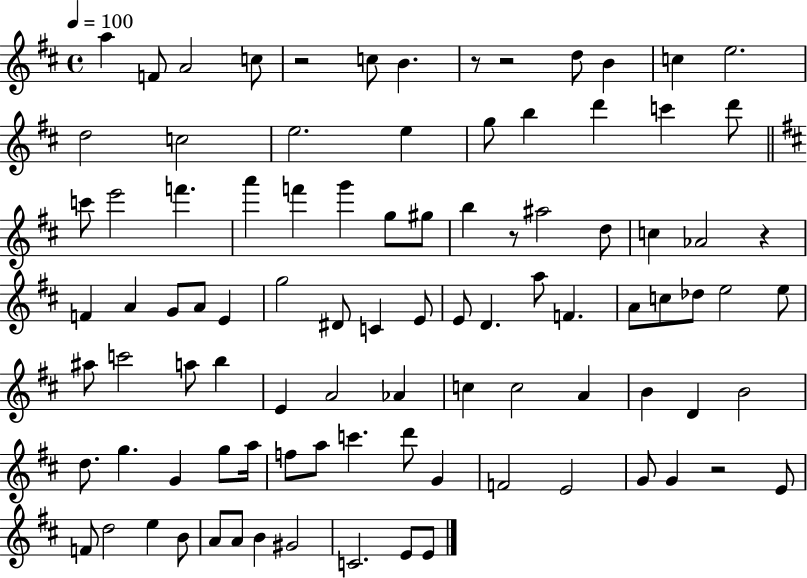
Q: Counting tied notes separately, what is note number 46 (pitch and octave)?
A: A4